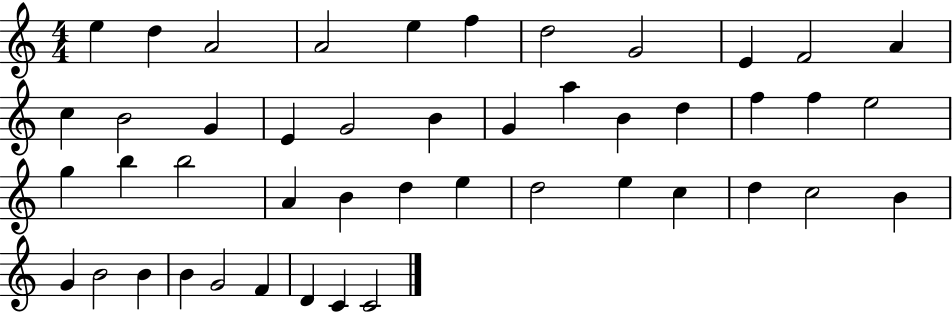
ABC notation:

X:1
T:
M:4/4
L:1/8
K:C
e2 d2 A4 | A4 e2 f2 | d4 G4 | E2 F4 A2 |
c2 B4 G2 | E2 G4 B2 | G2 a2 B2 d2 | f2 f2 e4 |
g2 b2 b4 | A2 B2 d2 e2 | d4 e2 c2 | d2 c4 B2 |
G2 B4 B2 | B2 G4 F2 | D2 C2 C4 |]